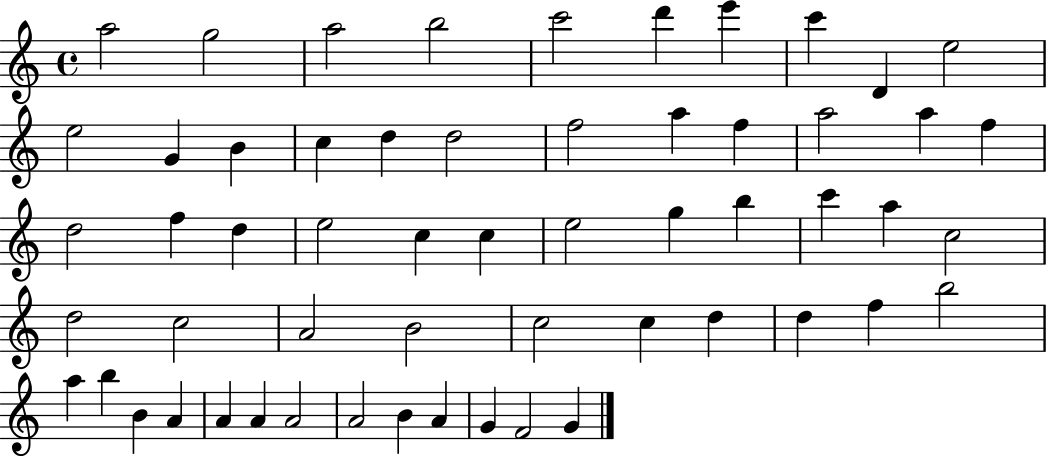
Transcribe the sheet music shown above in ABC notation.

X:1
T:
M:C
L:1/8
K:C
a4 g4 | a4 b4 | c'4 d'2 e'2 | c'2 D2 e4 |
e4 G2 B2 | c2 d2 d4 | f4 a2 f2 | a4 a2 f2 |
d4 f2 d2 | e4 c2 c2 | e4 g2 b2 | c'2 a2 c4 |
d4 c4 | A4 B4 | c4 c2 d2 | d2 f2 b4 |
a2 b2 B2 A2 | A2 A2 A4 | A4 B2 A2 | G2 F4 G2 |]